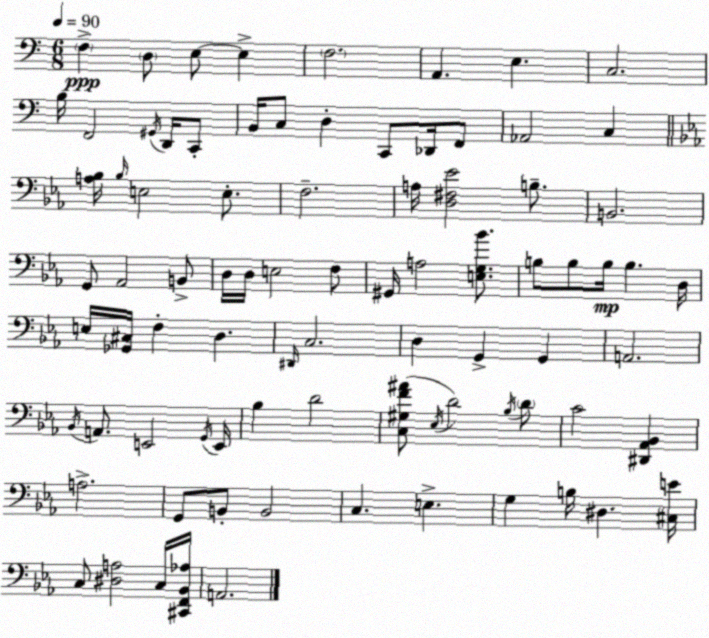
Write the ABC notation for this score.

X:1
T:
M:6/8
L:1/8
Q:1/4=90
K:C clef=bass
!ppp!!accent!F,2 D, E,- !accent!E,2 | F,6 | A,,3 E,3 | C,6 |
B,/2 F,,4 {/^G,,/2} D,,/2 .C,, | B,,/2 C, .D,2 C,, _D,,/2 F,, | _A,,4 C,2 ||
K:Cm clef=bass
[=A,B,]/2 {B,/2} =E,4 .=E,3/2 | !tenuto!F,6 | =A,/2 [D,^F,E]4 !tenuto!=B,3/2 | =B,,6 |
G,, A,,4 !accent!=B,, | D,/2 D,/2 =E,4 F, | ^G,,/2 =A,4 [=E,=G,B]3/2 | =B, =B, !mp!=B,/2 =B,3 D,/2 |
=E,/2 [_G,,^C,]/2 .F,2 D,3 | {^D,,/2} C,6 | D,2 !accent!G,,2 G,,2 | =A,,6 |
{/B,,/2} =A,,3/2 =E,,4 {/G,,/2} =E,,/2 | B,2 D4 | ([C,^G,F^A] {/E,/2} D4) {/B,/2} D | C4 [^D,,A,,B,,]2 |
!accent!=A,6 | G,, .=B,, =B,,4 | C,3 !accent!=E,3 | G,2 =B,/2 ^D,3 [^C,=E]/2 |
C, [^D,=A,]4 C,/2 [^C,,F,,B,,_A,]/2 | =A,,6 |]